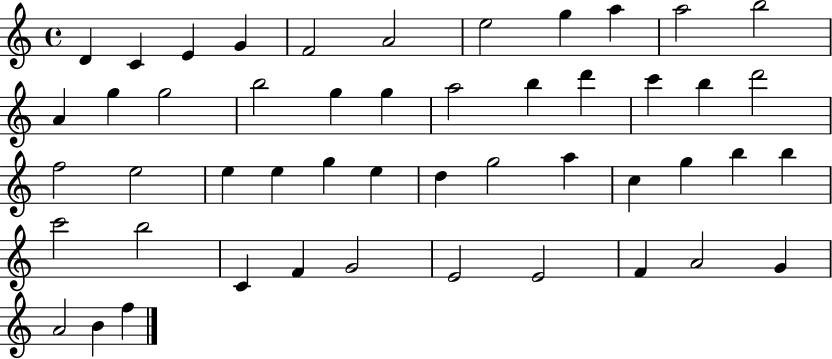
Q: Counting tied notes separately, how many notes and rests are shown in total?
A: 49